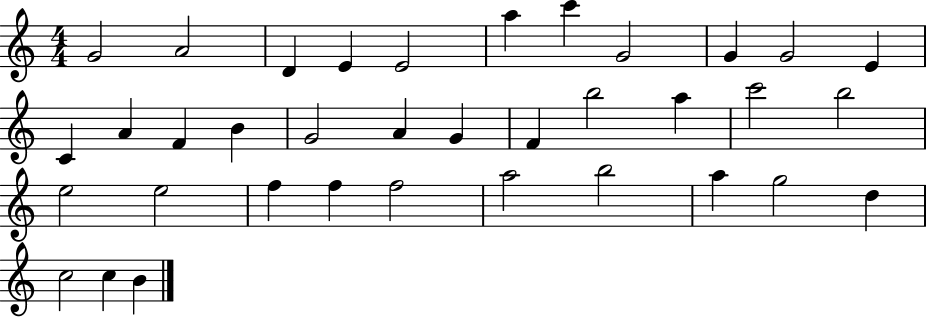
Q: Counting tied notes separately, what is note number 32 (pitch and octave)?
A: G5